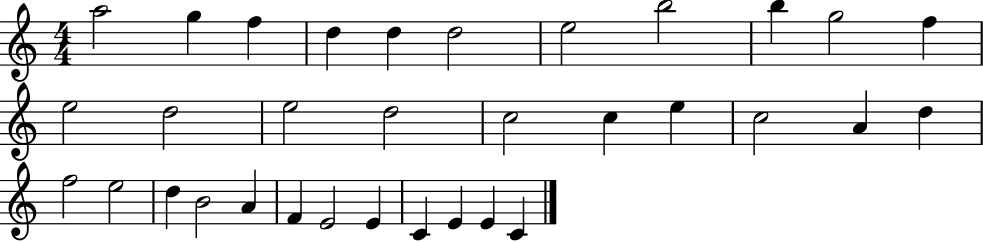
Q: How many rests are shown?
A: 0